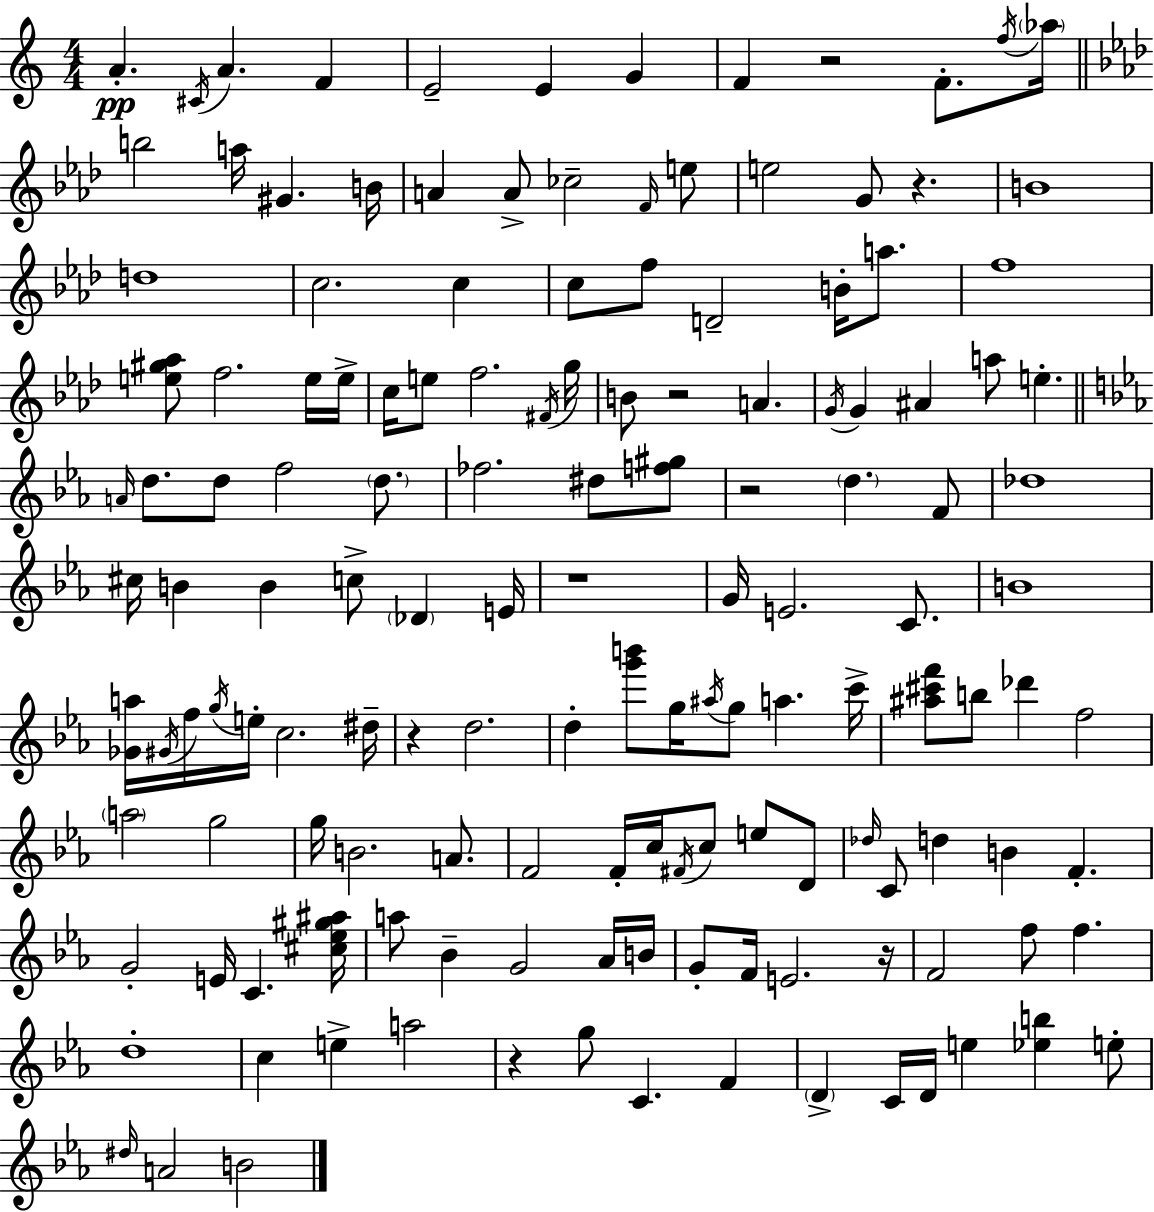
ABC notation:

X:1
T:
M:4/4
L:1/8
K:C
!pp!.A3 {/^C/2} A3 F2 | !tenuto!E4 E2 G2 | F2 z4 .F3/2 {/f/2} _a/2 ||
K:Fm
=b4 =a/2 ^G3 =B/2 | =A2 !accent!=A !tenuto!_c4 {F/2} =e | =e4 G z3 | =B8 |
=d8 | c6 c2 | c f !tenuto!=D4 .=B/2 =a3/2 | f8 |
[=e^ga] f6 =e/2 !accent!=e/2 | c/2 =e f6 {/^F/2} g/2 | =B z4 =A3 | {/G/2} G2 ^A2 =a .=e3 ||
K:Eb
{=A/2} d3/2 d f4 d3/2 | _f6 ^d [=f^g] | z4 d3 F | _d8 |
^c/2 =B2 =B2 !accent!=c _D2 =E/2 | z8 | G/2 =E6 C3/2 | =B8 |
[_G=a]/2 {/^G/2} f/2 {/=g/2} .=e/2 c6 !tenuto!^d/2 | z2 d6 | .d2 [g'=b'] g/2 {/^a/2} g =a3 !accent!c'/2 | [^a^c'f'] =b _d'2 f4 |
=a4 g4 | g/2 =B6 =A3/2 | F4 .F/2 c/2 {/^F/2} c =e D | {_d/2} C =d2 =B2 .F3 |
.G4 =E/2 C3 [^c_e^g^a]/2 | =a !tenuto!B2 G4 _A/2 =B/2 | .G F/2 =E6 z/2 | F4 f f3 |
.d8 | c2 !accent!=e2 =a4 | z2 g C3 F2 | !accent!D2 C/2 D/2 =e2 [_e=b]2 .=e |
{^d/2} =A4 =B4 |]